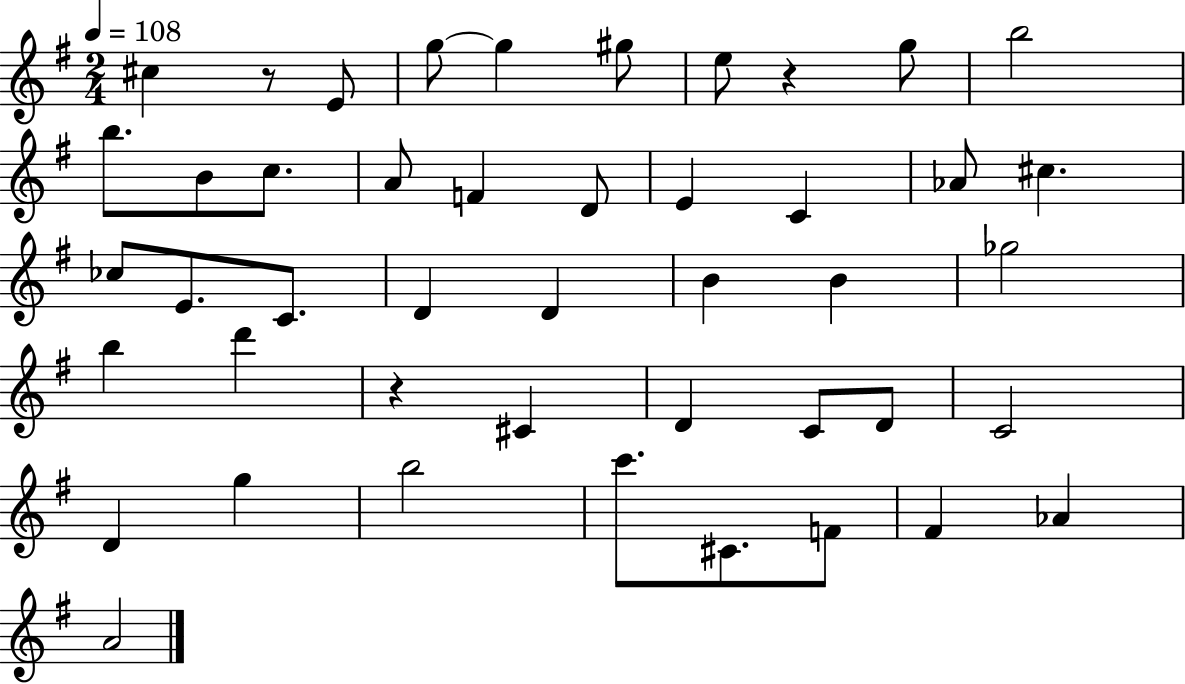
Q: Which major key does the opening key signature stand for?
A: G major